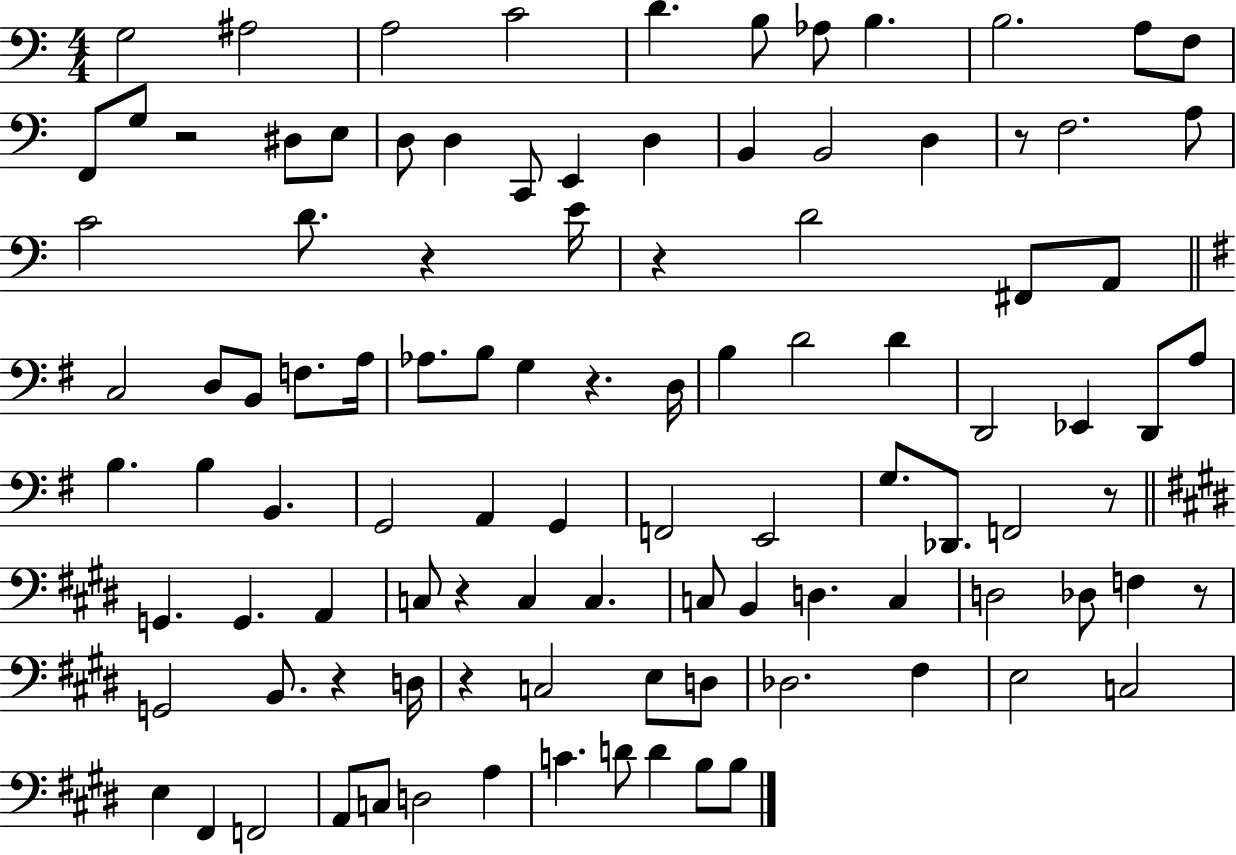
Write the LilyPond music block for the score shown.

{
  \clef bass
  \numericTimeSignature
  \time 4/4
  \key c \major
  g2 ais2 | a2 c'2 | d'4. b8 aes8 b4. | b2. a8 f8 | \break f,8 g8 r2 dis8 e8 | d8 d4 c,8 e,4 d4 | b,4 b,2 d4 | r8 f2. a8 | \break c'2 d'8. r4 e'16 | r4 d'2 fis,8 a,8 | \bar "||" \break \key g \major c2 d8 b,8 f8. a16 | aes8. b8 g4 r4. d16 | b4 d'2 d'4 | d,2 ees,4 d,8 a8 | \break b4. b4 b,4. | g,2 a,4 g,4 | f,2 e,2 | g8. des,8. f,2 r8 | \break \bar "||" \break \key e \major g,4. g,4. a,4 | c8 r4 c4 c4. | c8 b,4 d4. c4 | d2 des8 f4 r8 | \break g,2 b,8. r4 d16 | r4 c2 e8 d8 | des2. fis4 | e2 c2 | \break e4 fis,4 f,2 | a,8 c8 d2 a4 | c'4. d'8 d'4 b8 b8 | \bar "|."
}